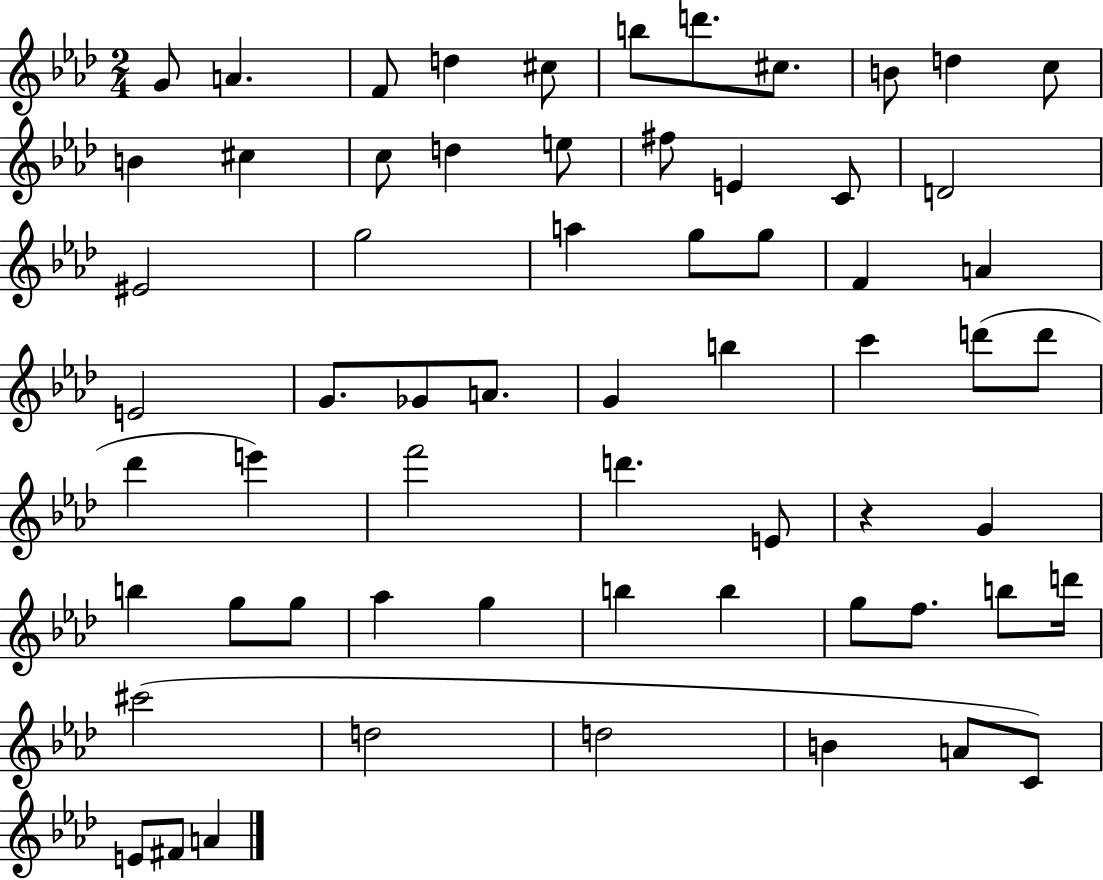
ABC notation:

X:1
T:
M:2/4
L:1/8
K:Ab
G =A3 | F =d2 ^c | =b =d'3/2 ^c3/2 | =B =d2 c |
=B2 ^c2 | c =d2 =e | ^f =E2 C | =D4 |
^E4 | g4 | =a2 g g | F2 =A2 |
=E4 | G3/2 _G =A3/2 | G2 =b2 | c'2 (=d' =d' |
d'2 =e'2) | f'4 | =d'3 =E | z2 G2 |
=b2 g g | a2 g2 | =b2 =b2 | g f3/2 =b =d'/2 |
(^c'4 | =d4 | =d4 | =B2 =A C) |
=E ^F =A2 |]